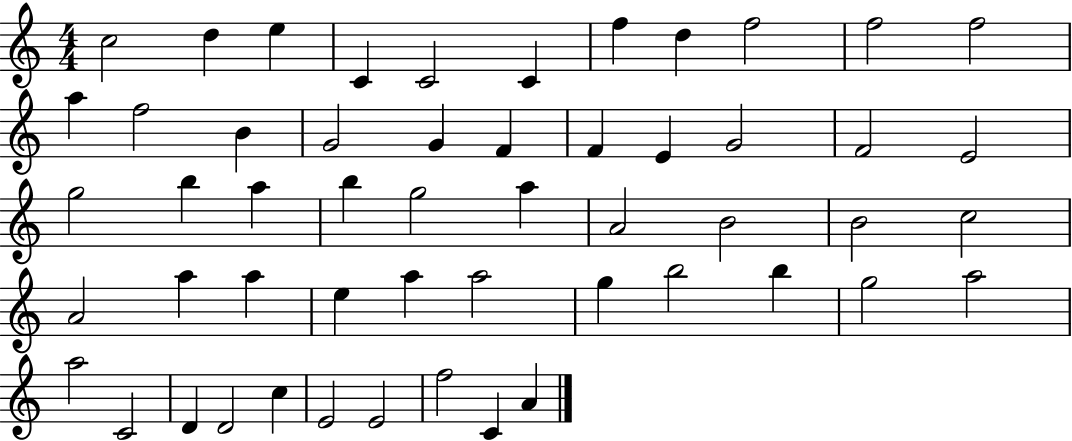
C5/h D5/q E5/q C4/q C4/h C4/q F5/q D5/q F5/h F5/h F5/h A5/q F5/h B4/q G4/h G4/q F4/q F4/q E4/q G4/h F4/h E4/h G5/h B5/q A5/q B5/q G5/h A5/q A4/h B4/h B4/h C5/h A4/h A5/q A5/q E5/q A5/q A5/h G5/q B5/h B5/q G5/h A5/h A5/h C4/h D4/q D4/h C5/q E4/h E4/h F5/h C4/q A4/q